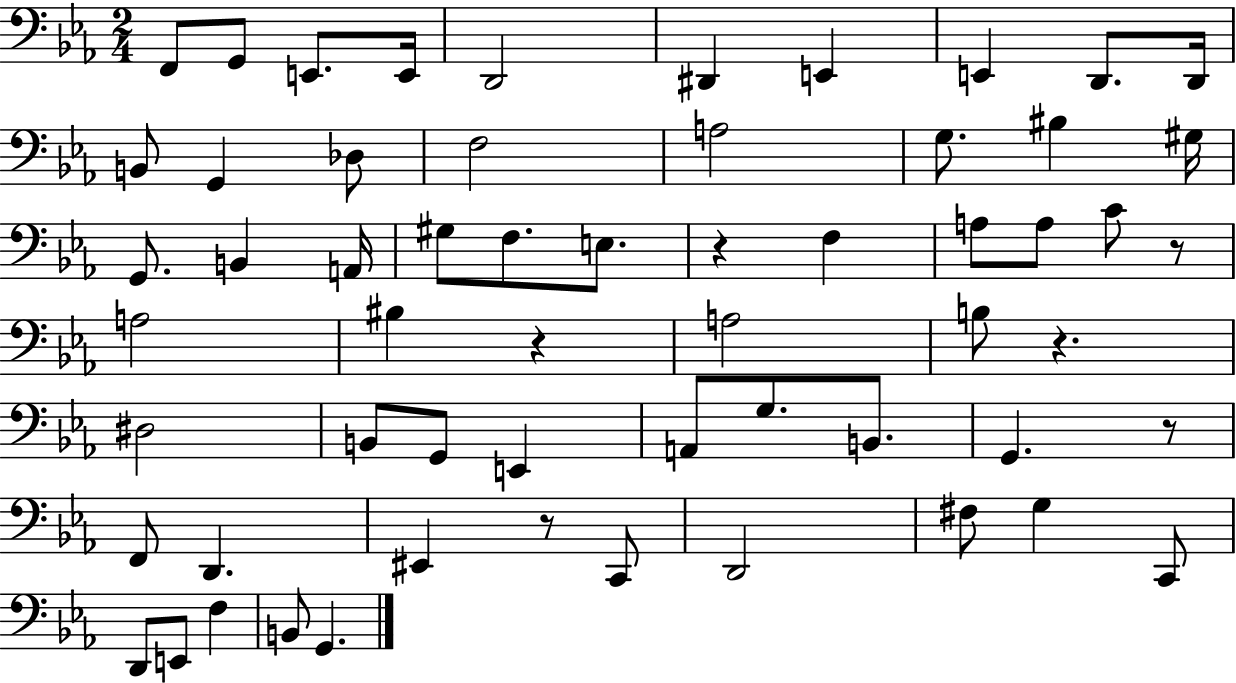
{
  \clef bass
  \numericTimeSignature
  \time 2/4
  \key ees \major
  f,8 g,8 e,8. e,16 | d,2 | dis,4 e,4 | e,4 d,8. d,16 | \break b,8 g,4 des8 | f2 | a2 | g8. bis4 gis16 | \break g,8. b,4 a,16 | gis8 f8. e8. | r4 f4 | a8 a8 c'8 r8 | \break a2 | bis4 r4 | a2 | b8 r4. | \break dis2 | b,8 g,8 e,4 | a,8 g8. b,8. | g,4. r8 | \break f,8 d,4. | eis,4 r8 c,8 | d,2 | fis8 g4 c,8 | \break d,8 e,8 f4 | b,8 g,4. | \bar "|."
}